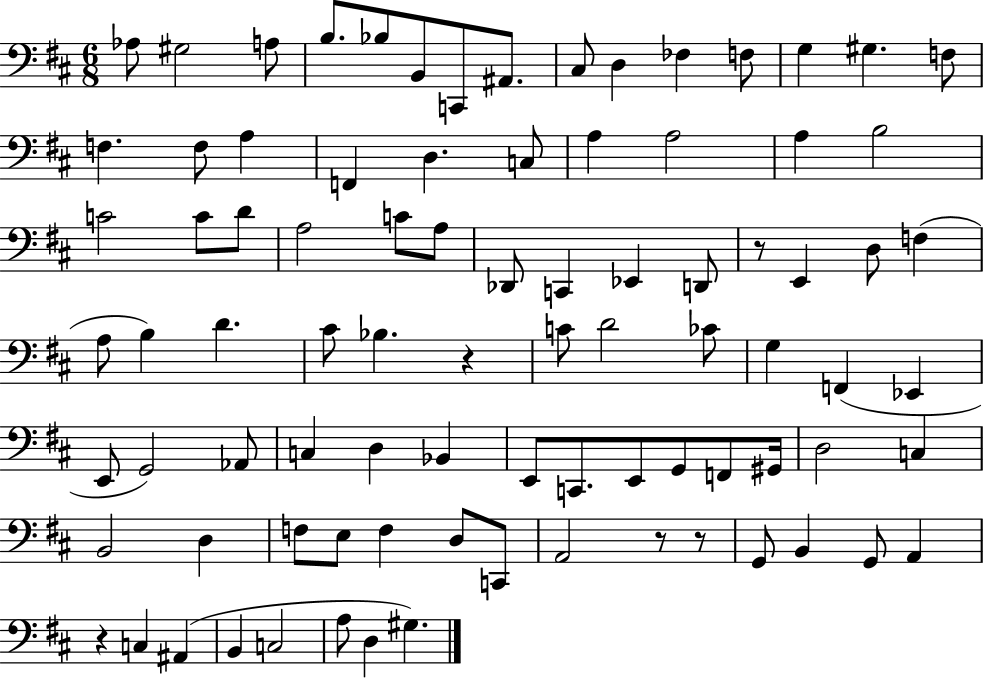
X:1
T:
M:6/8
L:1/8
K:D clef=bass
_A, ^G,4 =A, | B,3/2 _B, =B,, =C,, ^A,,3/2 | C, D,2 _F,2 =F, | G,2 ^G,3 =F, |
=F,3 =F, A,2 | =F,,2 D,3 =C, | A,2 A,4 | A,2 B,4 |
=C4 =C D | A,4 =C A, | _D,, =C,,2 _E,,2 =D,, | z E,,2 D, (=F,2 |
A, B,2) D3 | C _B,3 z2 | =C D4 _C | G,2 (=F,,2 _E,,2 |
E,, G,,4) _A,, | =C,2 D,2 _B,,2 | E,, =C,,3/2 E,, G,, =F,, ^G,,/2 | D,4 =C,2 |
B,,4 D,2 | =F, E, =F,2 D, =C,, | A,,4 z z | G,, B,,2 G,, A,,2 |
z2 =C,2 (^A,,2 | B,,2 =C,4 | A, D,2 ^G,3) |]